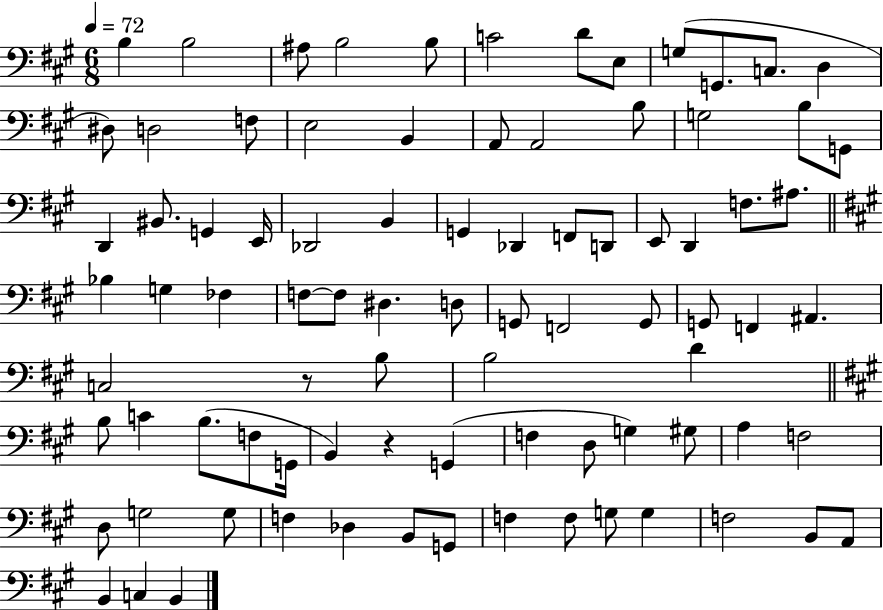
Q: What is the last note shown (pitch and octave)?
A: B2